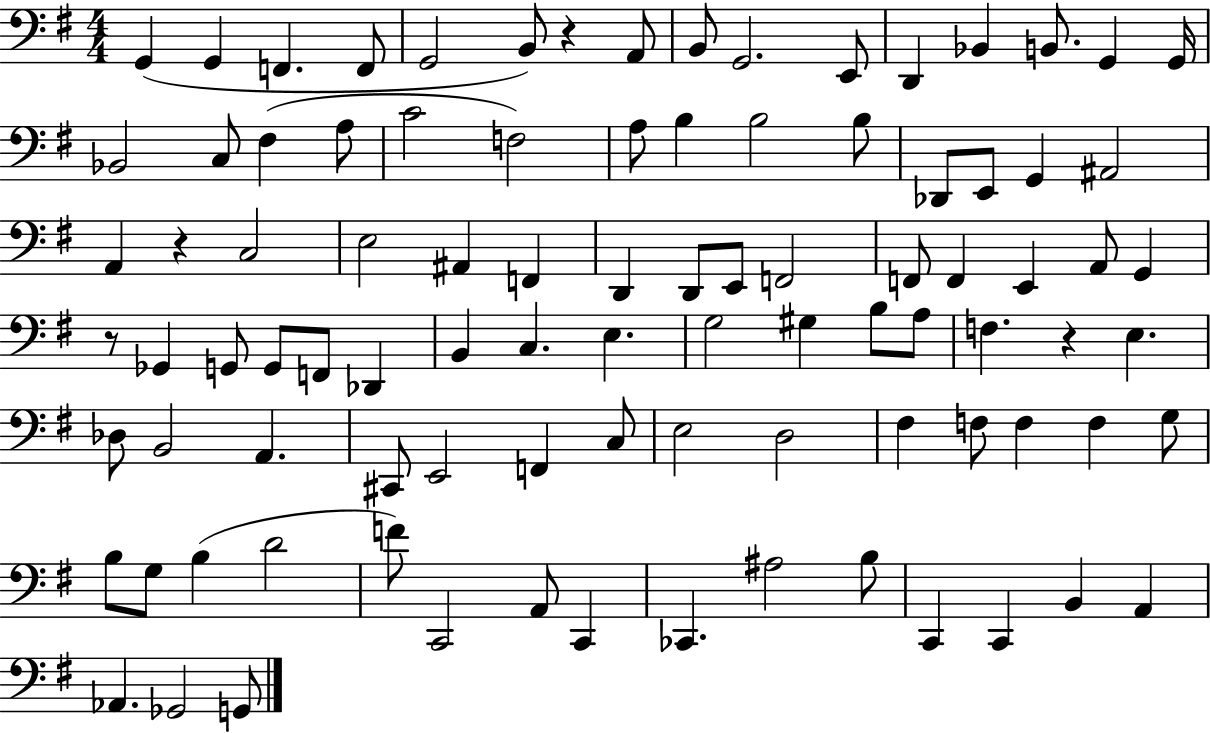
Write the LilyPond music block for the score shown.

{
  \clef bass
  \numericTimeSignature
  \time 4/4
  \key g \major
  g,4( g,4 f,4. f,8 | g,2 b,8) r4 a,8 | b,8 g,2. e,8 | d,4 bes,4 b,8. g,4 g,16 | \break bes,2 c8 fis4( a8 | c'2 f2) | a8 b4 b2 b8 | des,8 e,8 g,4 ais,2 | \break a,4 r4 c2 | e2 ais,4 f,4 | d,4 d,8 e,8 f,2 | f,8 f,4 e,4 a,8 g,4 | \break r8 ges,4 g,8 g,8 f,8 des,4 | b,4 c4. e4. | g2 gis4 b8 a8 | f4. r4 e4. | \break des8 b,2 a,4. | cis,8 e,2 f,4 c8 | e2 d2 | fis4 f8 f4 f4 g8 | \break b8 g8 b4( d'2 | f'8) c,2 a,8 c,4 | ces,4. ais2 b8 | c,4 c,4 b,4 a,4 | \break aes,4. ges,2 g,8 | \bar "|."
}